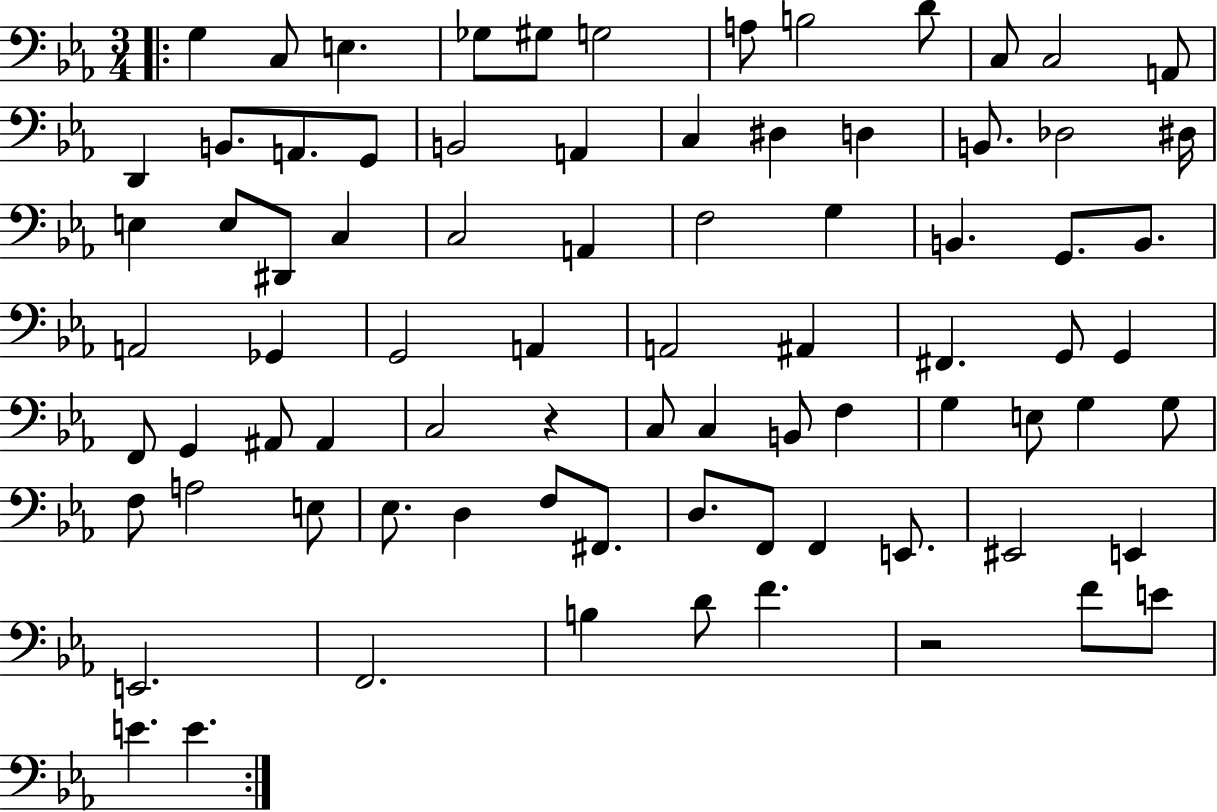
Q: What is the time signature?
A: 3/4